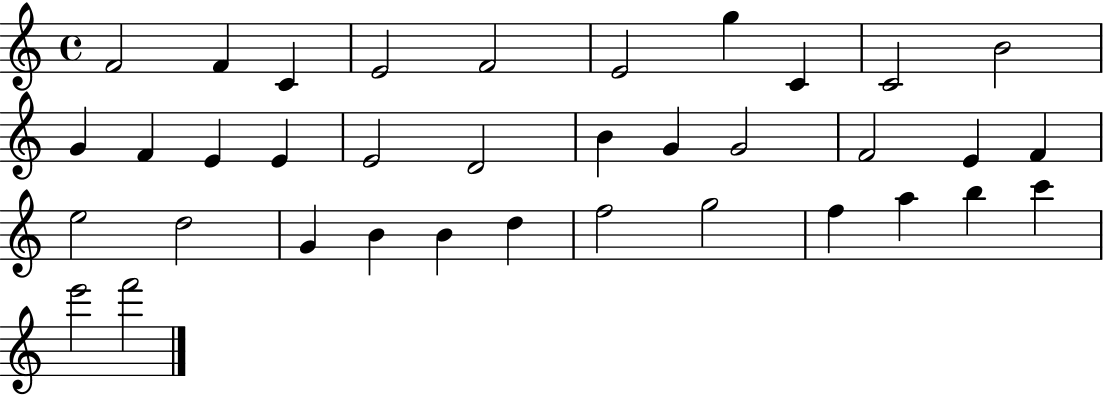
{
  \clef treble
  \time 4/4
  \defaultTimeSignature
  \key c \major
  f'2 f'4 c'4 | e'2 f'2 | e'2 g''4 c'4 | c'2 b'2 | \break g'4 f'4 e'4 e'4 | e'2 d'2 | b'4 g'4 g'2 | f'2 e'4 f'4 | \break e''2 d''2 | g'4 b'4 b'4 d''4 | f''2 g''2 | f''4 a''4 b''4 c'''4 | \break e'''2 f'''2 | \bar "|."
}